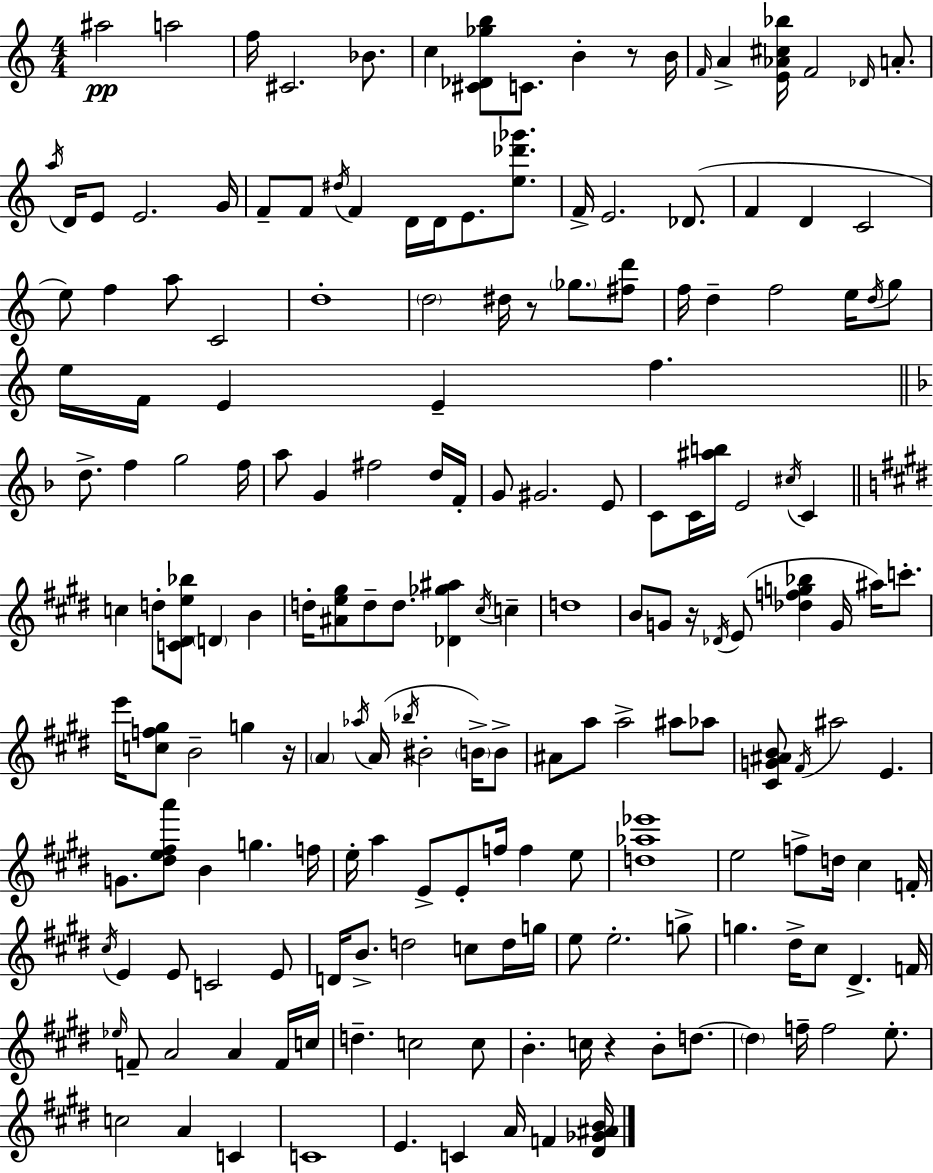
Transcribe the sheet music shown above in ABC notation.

X:1
T:
M:4/4
L:1/8
K:Am
!pp!^a4 =a4 | f/2 ^C6 _B3/2 | c2 [^C_D_gb] =C3/2 .B2 z B/2 | {F/2} !accent!A2 [E_A^c_b]/2 F4 {_D/2} .=A3/2 |
{/a/2} D/2 E E6 G/2 | !tenuto!F F {/^d/2} F2 =D/2 =D/2 E3/2 [e_d'_g']3/2 | !accent!F/2 E6 (_D3/2 | F2 D2 C4 |
e) f2 a C4 | .d8 | d4 ^d/2 z _g3/2 [^f=d'] | f/2 !tenuto!d2 f4 e/2 {/d/2} g |
e/2 F/2 E2 !tenuto!E2 f3 ||
K:F
!accent!d3/2 f2 g4 f/2 | a G2 ^f4 d/2 .=F/2 | G ^G6 E | C C/2 [^a=b]/2 E4 {/^c/2} =C2 ||
K:E
=c2 .=d [=C^De_b] =D2 =B2 | .=d/2 [^Aeg] !tenuto!=d =d3/2 [_D_g^a]2 {/c/2} !tenuto!=c2 | =d8 | B =G z/2 {/_D/2} (E [_d=f=g_b]2 =G/2 ^a/2) .=c'3/2 |
e'/2 [=c=fg] !tenuto!B4 =g2 z/2 | A2 {/_a/2} (=A/2 {/_b/2} .^B4 !accent!=B/2) !accent!=B | ^A =a !accent!=a4 ^a _a | [C=G^AB] {/F/2} ^a4 E3 |
=G3/2 [defa'] B2 =g3 =f/2 | .e/2 a2 !accent!E .E =f/2 =f2 e | [=d_a_e']8 | e4 !accent!=f =d/2 c2 .=F/2 |
{/c/2} E2 E =C4 E | =D/2 !accent!B3/2 =d4 =c =d/2 =g/2 | e .e6 !accent!=g | =g3 !accent!d/2 c !accent!D3 =F/2 |
{_e/2} !tenuto!=F A4 A2 =F/2 =c/2 | !tenuto!=d3 =c4 =c | .B3 =c/2 z2 .B =d3/2- | =d2 !tenuto!=f/2 =f4 .e3/2 |
=c4 A2 =C2 | =C8 | E3 =C2 A/2 =F2 [D_G^AB]/2 |]